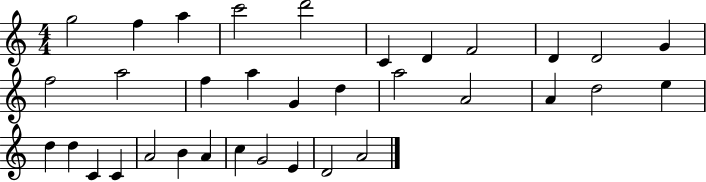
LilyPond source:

{
  \clef treble
  \numericTimeSignature
  \time 4/4
  \key c \major
  g''2 f''4 a''4 | c'''2 d'''2 | c'4 d'4 f'2 | d'4 d'2 g'4 | \break f''2 a''2 | f''4 a''4 g'4 d''4 | a''2 a'2 | a'4 d''2 e''4 | \break d''4 d''4 c'4 c'4 | a'2 b'4 a'4 | c''4 g'2 e'4 | d'2 a'2 | \break \bar "|."
}